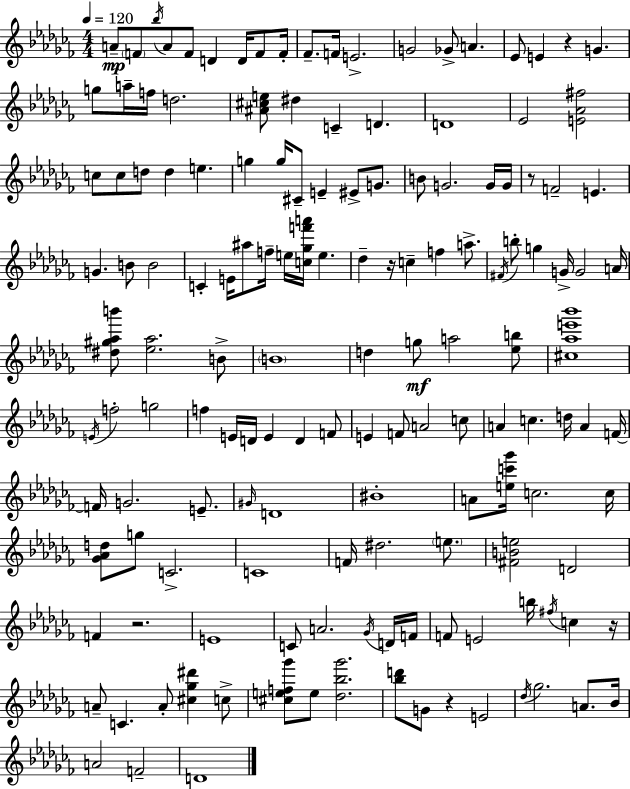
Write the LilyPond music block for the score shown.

{
  \clef treble
  \numericTimeSignature
  \time 4/4
  \key aes \minor
  \tempo 4 = 120
  a'8--\mp \parenthesize f'8 \acciaccatura { bes''16 } a'8 f'8 d'4 d'16 f'8 f'16-. | fes'8.-- f'16 e'2.-> | g'2 ges'8-> a'4. | ees'8 e'4 r4 g'4. | \break g''8 a''16-- f''16 d''2. | <ais' cis'' e''>8 dis''4 c'4-- d'4. | d'1 | ees'2 <e' aes' fis''>2 | \break c''8 c''8 d''8 d''4 e''4. | g''4 g''16 cis'8-- e'4-- eis'8-> g'8. | b'8 g'2. g'16 g'16 | r8 f'2-- e'4. | \break g'4. b'8 b'2 | c'4-. e'16 ais''8 f''16-- e''16 <c'' ges'' f''' a'''>16 e''4. | des''4-- r16 c''4-- f''4 a''8.-> | \acciaccatura { fis'16 } b''8-. g''4 g'16-> g'2 a'16 | \break <dis'' gis'' aes'' b'''>8 <ees'' aes''>2. b'8-> | \parenthesize b'1 | d''4 g''8\mf a''2 <ees'' b''>8 | <cis'' aes'' e''' bes'''>1 | \break \acciaccatura { e'16 } f''2-. g''2 | f''4 e'16 d'16 e'4 d'4 f'8 | e'4 f'8 a'2 c''8 | a'4 c''4. d''16 a'4 f'16~ | \break f'16 g'2. e'8.-- | \grace { gis'16 } d'1 | bis'1-. | a'8 <e'' c''' ges'''>16 c''2. c''16 | \break <ges' aes' d''>8 g''8 c'2.-> | c'1 | f'16 dis''2. \parenthesize e''8. | <fis' b' e''>2 d'2 | \break f'4 r2. | e'1 | c'8 a'2. \acciaccatura { ges'16 } d'16 f'16 | f'8 e'2 b''16 \acciaccatura { fis''16 } c''4 r16 | \break a'8-- c'4. a'8-. <cis'' ges'' dis'''>4 c''8-> | <cis'' e'' f'' ges'''>8 e''8 <des'' bes'' ges'''>2. | <bes'' d'''>8 g'8 r4 e'2 | \acciaccatura { des''16 } ges''2. a'8. bes'16 | \break a'2 f'2-- | d'1 | \bar "|."
}